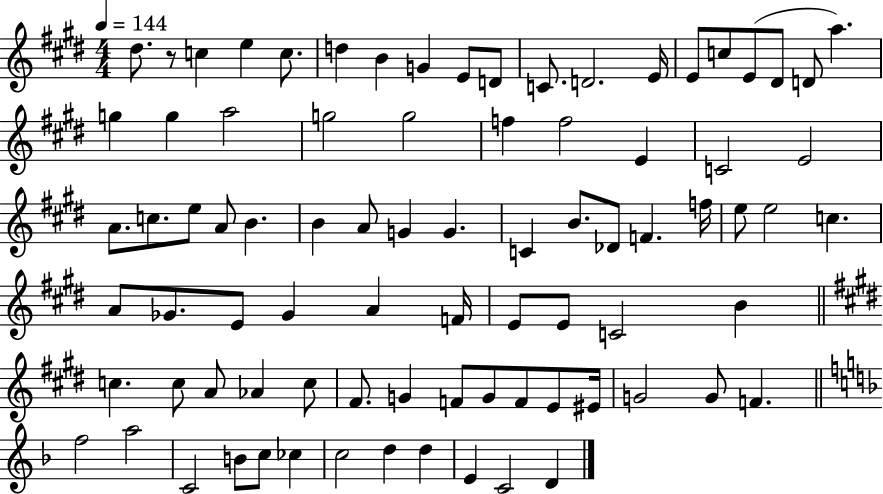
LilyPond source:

{
  \clef treble
  \numericTimeSignature
  \time 4/4
  \key e \major
  \tempo 4 = 144
  dis''8. r8 c''4 e''4 c''8. | d''4 b'4 g'4 e'8 d'8 | c'8. d'2. e'16 | e'8 c''8 e'8( dis'8 d'8 a''4.) | \break g''4 g''4 a''2 | g''2 g''2 | f''4 f''2 e'4 | c'2 e'2 | \break a'8. c''8. e''8 a'8 b'4. | b'4 a'8 g'4 g'4. | c'4 b'8. des'8 f'4. f''16 | e''8 e''2 c''4. | \break a'8 ges'8. e'8 ges'4 a'4 f'16 | e'8 e'8 c'2 b'4 | \bar "||" \break \key e \major c''4. c''8 a'8 aes'4 c''8 | fis'8. g'4 f'8 g'8 f'8 e'8 eis'16 | g'2 g'8 f'4. | \bar "||" \break \key f \major f''2 a''2 | c'2 b'8 c''8 ces''4 | c''2 d''4 d''4 | e'4 c'2 d'4 | \break \bar "|."
}